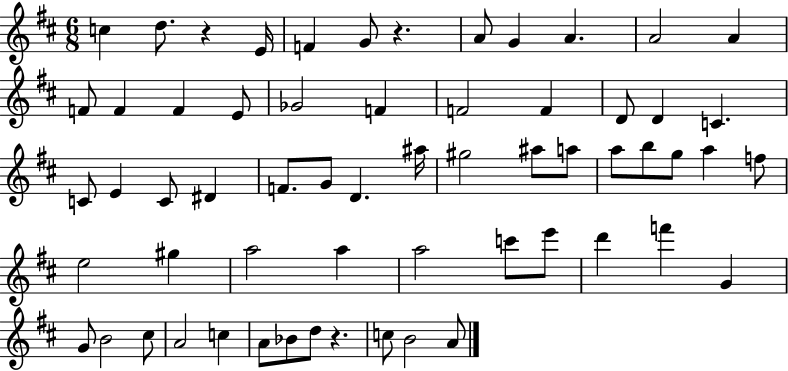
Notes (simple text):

C5/q D5/e. R/q E4/s F4/q G4/e R/q. A4/e G4/q A4/q. A4/h A4/q F4/e F4/q F4/q E4/e Gb4/h F4/q F4/h F4/q D4/e D4/q C4/q. C4/e E4/q C4/e D#4/q F4/e. G4/e D4/q. A#5/s G#5/h A#5/e A5/e A5/e B5/e G5/e A5/q F5/e E5/h G#5/q A5/h A5/q A5/h C6/e E6/e D6/q F6/q G4/q G4/e B4/h C#5/e A4/h C5/q A4/e Bb4/e D5/e R/q. C5/e B4/h A4/e